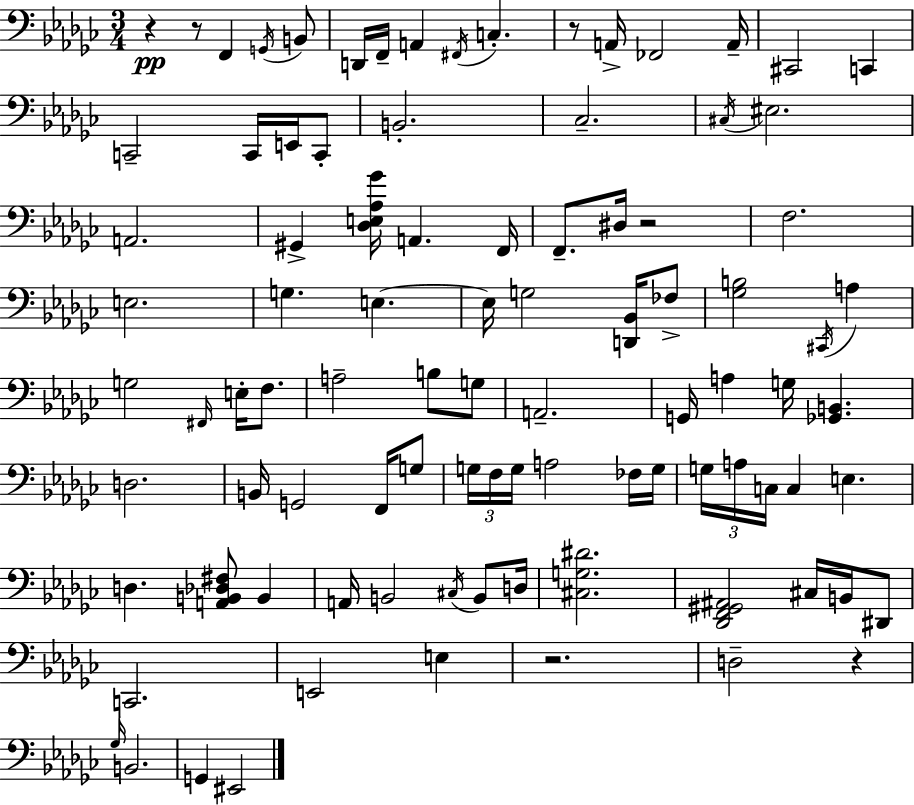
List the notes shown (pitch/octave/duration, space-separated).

R/q R/e F2/q {G2/s} B2/e D2/s F2/s A2/q {F#2/s} C3/q. R/e A2/s Fb2/h A2/s C#2/h C2/q C2/h C2/s E2/s C2/e B2/h. Cb3/h. {C#3/s} E#3/h. A2/h. G#2/q [Db3,E3,Ab3,Gb4]/s A2/q. F2/s F2/e. D#3/s R/h F3/h. E3/h. G3/q. E3/q. E3/s G3/h [D2,Bb2]/s Fb3/e [Gb3,B3]/h {C#2/s} A3/q G3/h {F#2/s} E3/s F3/e. A3/h B3/e G3/e A2/h. G2/s A3/q G3/s [Gb2,B2]/q. D3/h. B2/s G2/h F2/s G3/e 3(G3/s F3/s G3/s) A3/h Fb3/s G3/s 3(G3/s A3/s C3/s) C3/q E3/q. D3/q. [A2,B2,Db3,F#3]/e B2/q A2/s B2/h {C#3/s} B2/e D3/s [C#3,G3,D#4]/h. [Db2,F2,G#2,A#2]/h C#3/s B2/s D#2/e C2/h. E2/h E3/q R/h. D3/h R/q {Gb3/s} B2/h. G2/q E#2/h